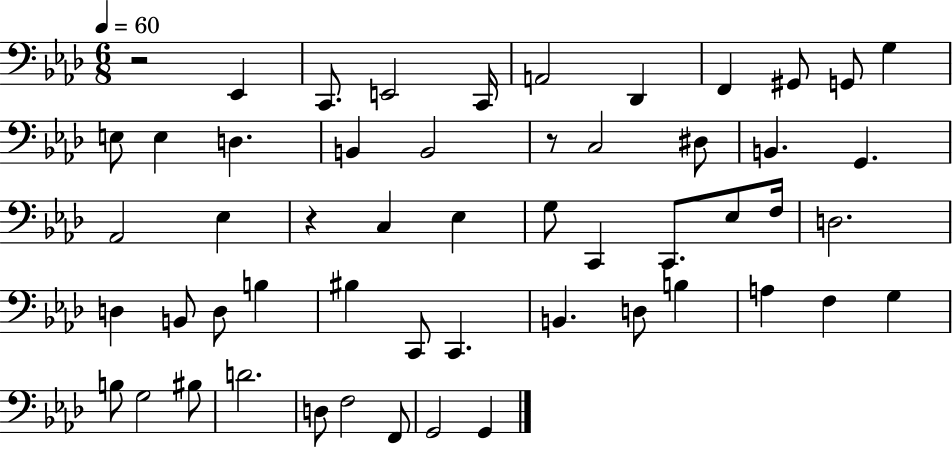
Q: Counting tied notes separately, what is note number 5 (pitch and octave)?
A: A2